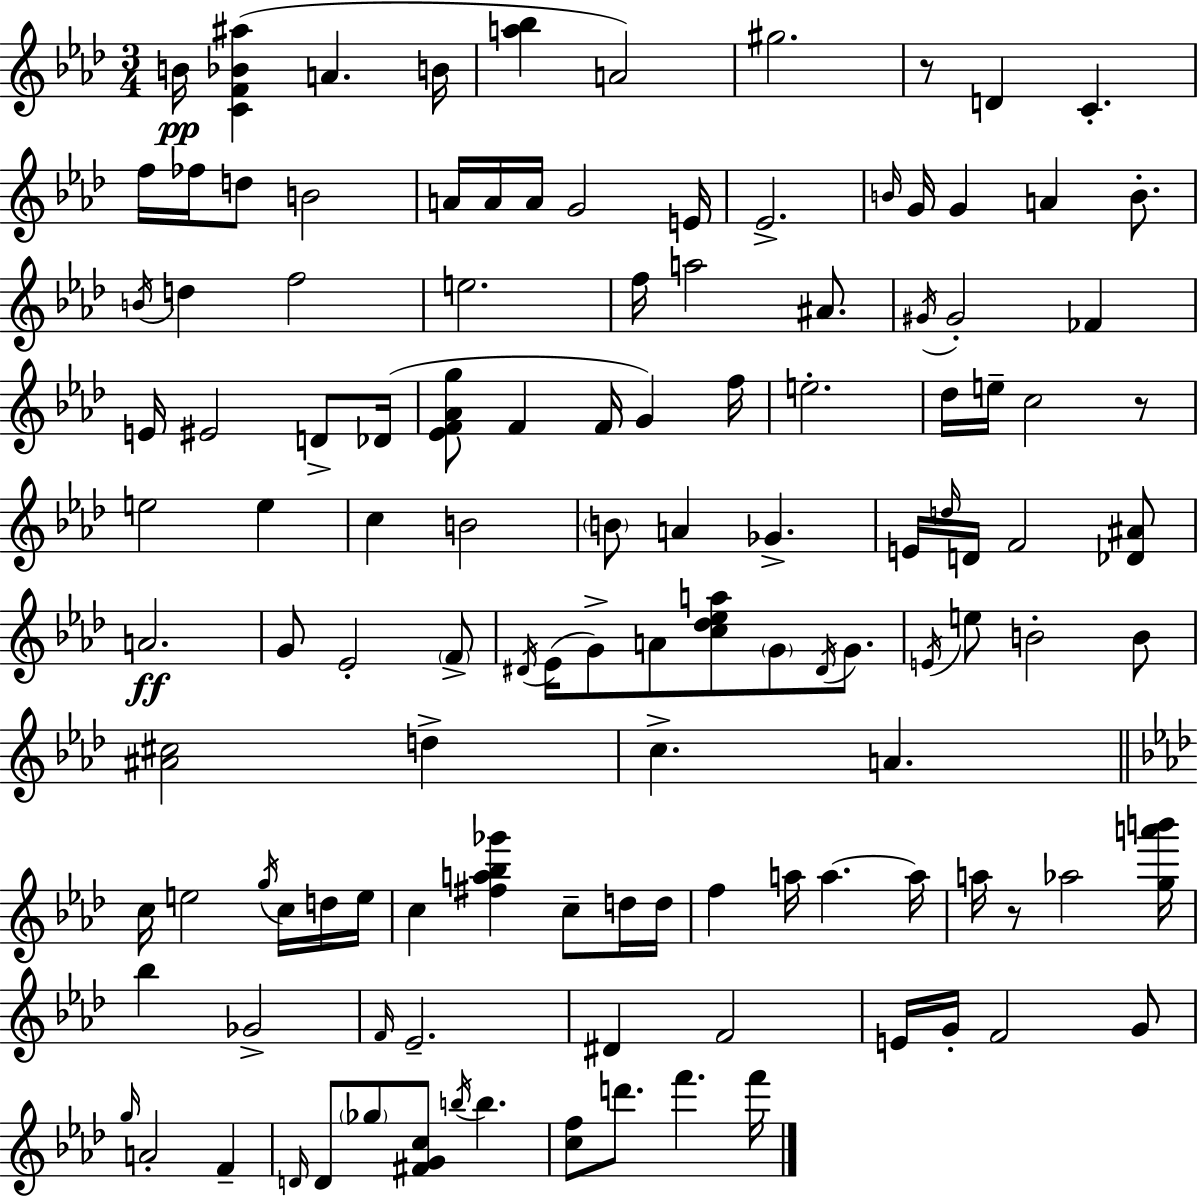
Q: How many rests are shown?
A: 3